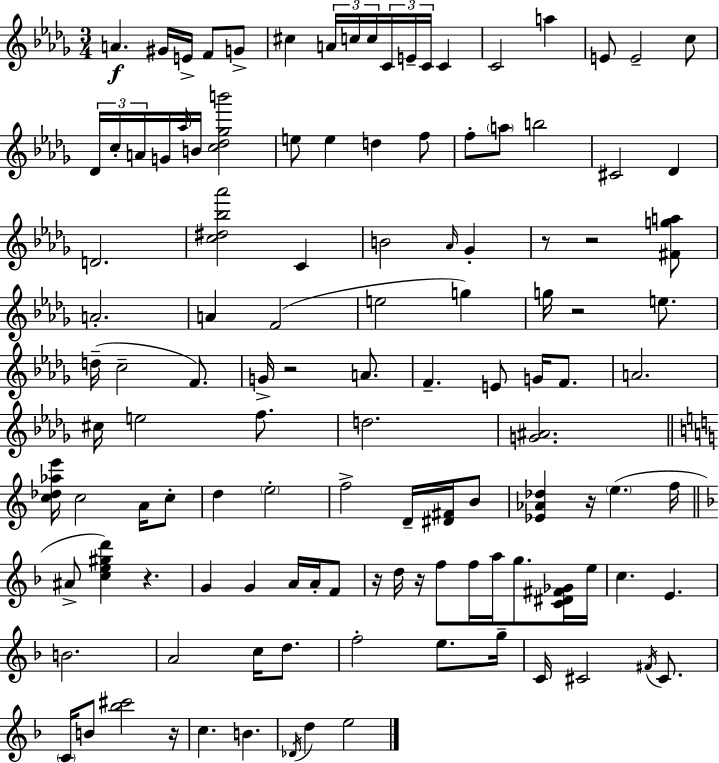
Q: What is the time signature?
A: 3/4